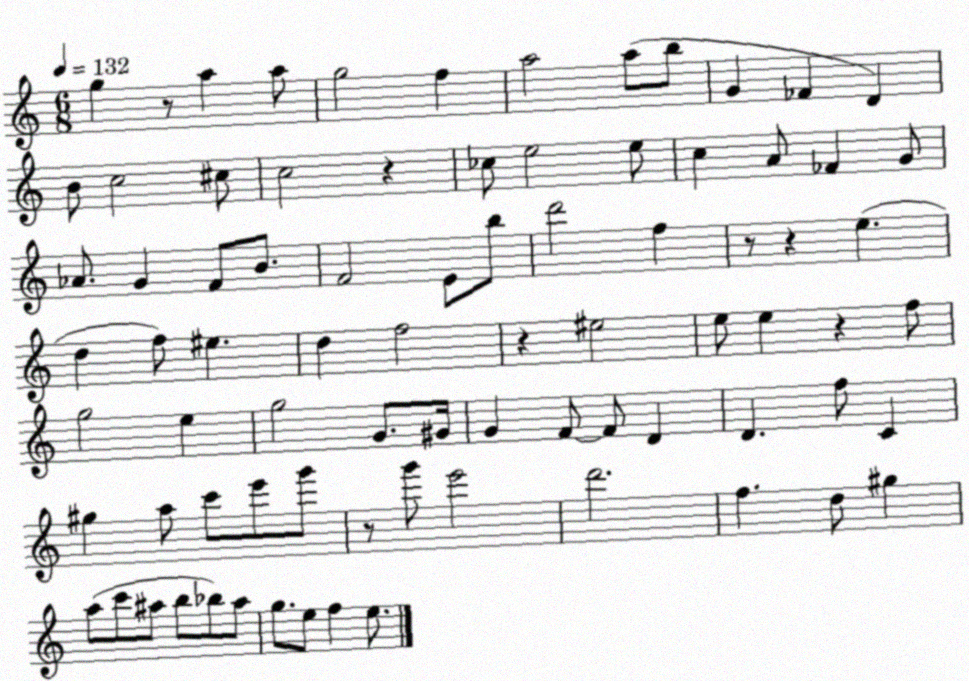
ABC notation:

X:1
T:
M:6/8
L:1/8
Q:1/4=132
K:C
g2 z a2 a | g4 f2 | a4 (a b | G2 _F2 D2) |
B c4 ^c | c4 z2 | _c e4 e | c2 A _F2 G |
_A3/2 G2 F B3/2 | F4 E b | d'4 f2 | z z2 (e3 |
d2 f) ^e3 | d2 f4 | z2 ^e4 | e e2 z2 f |
g4 e2 | g4 G3/2 ^G/2 | G2 F- F D2 | D3 f C2 |
^g2 a c' e' =g' | z g' e'4 | d'6 | f3 d ^g2 |
(a c' ^a b _b) ^a | g3/2 e f2 e3/2 |]